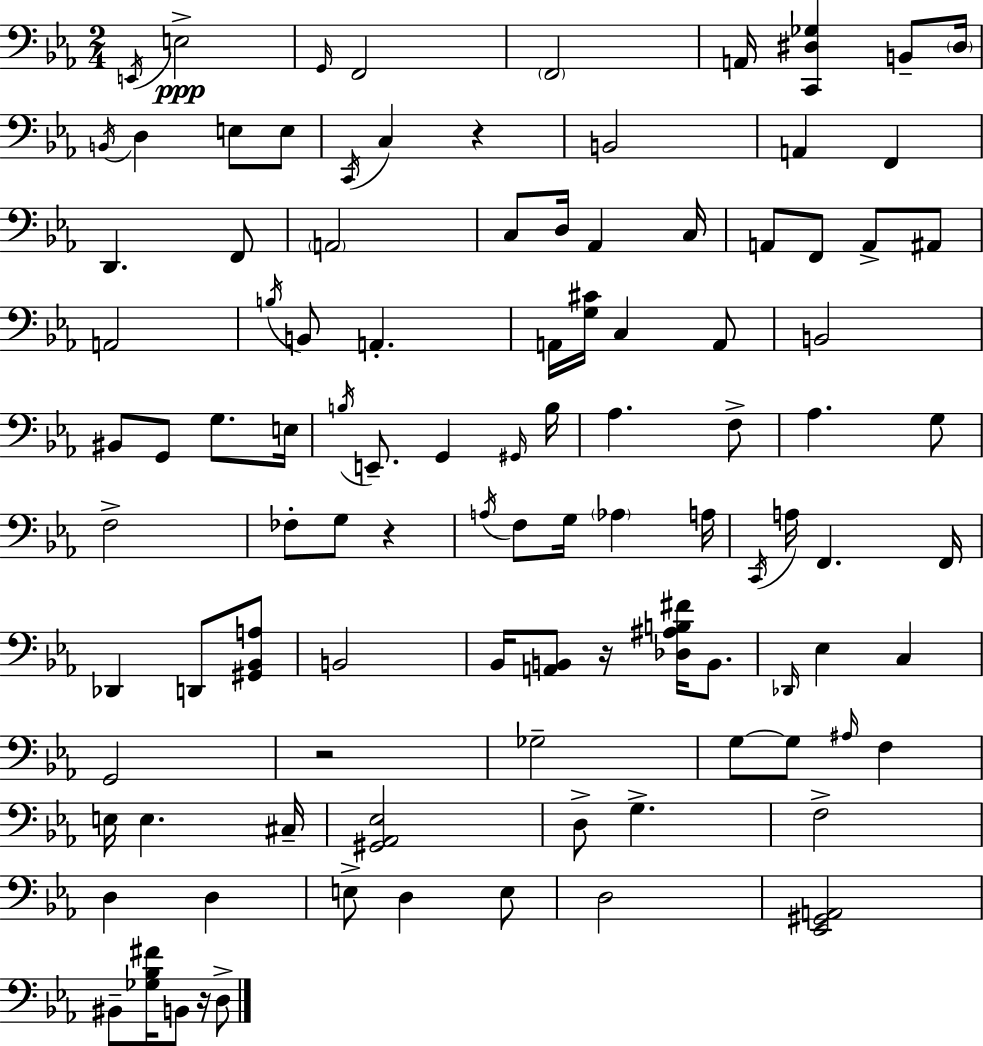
{E2/s} E3/h {G2/s} F2/h F2/h A2/s [C2,D#3,Gb3]/q B2/e D#3/s {B2/s} D3/q E3/e E3/e {C2/s} C3/q R/q B2/h A2/q F2/q D2/q. F2/e A2/h C3/e D3/s Ab2/q C3/s A2/e F2/e A2/e A#2/e A2/h {B3/s} B2/e A2/q. A2/s [G3,C#4]/s C3/q A2/e B2/h B#2/e G2/e G3/e. E3/s {B3/s} E2/e. G2/q {G#2/s} B3/s Ab3/q. F3/e Ab3/q. G3/e F3/h Fb3/e G3/e R/q {A3/s} F3/e G3/s Ab3/q A3/s {C2/s} A3/s F2/q. F2/s Db2/q D2/e [G#2,Bb2,A3]/e B2/h Bb2/s [A2,B2]/e R/s [Db3,A#3,B3,F#4]/s B2/e. {Db2/s} Eb3/q C3/q G2/h R/h Gb3/h G3/e G3/e {A#3/s} F3/q E3/s E3/q. C#3/s [G#2,Ab2,Eb3]/h D3/e G3/q. F3/h D3/q D3/q E3/e D3/q E3/e D3/h [Eb2,G#2,A2]/h B#2/e [Gb3,Bb3,F#4]/s B2/e R/s D3/e